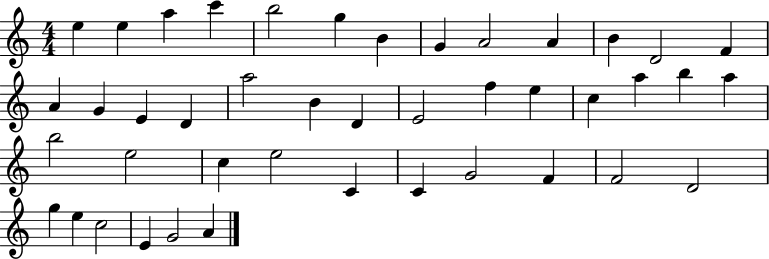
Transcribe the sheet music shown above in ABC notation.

X:1
T:
M:4/4
L:1/8
K:C
e2 e2 a2 c'2 | b4 g2 B2 | G2 A4 A2 | B2 D4 F2 |
A2 G2 E2 D2 | a4 B2 D2 | E4 f2 e2 | c2 a2 b2 a2 |
b4 e4 | c2 e4 C2 | C2 G4 F2 | F4 D4 |
g2 e2 c4 | E2 G4 A2 |]